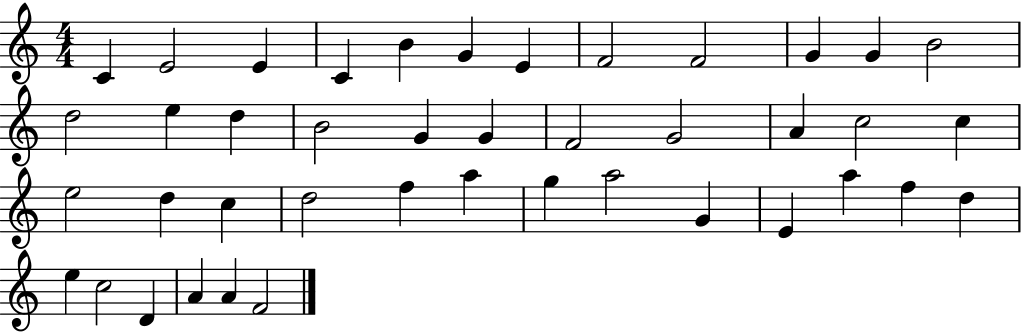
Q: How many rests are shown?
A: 0